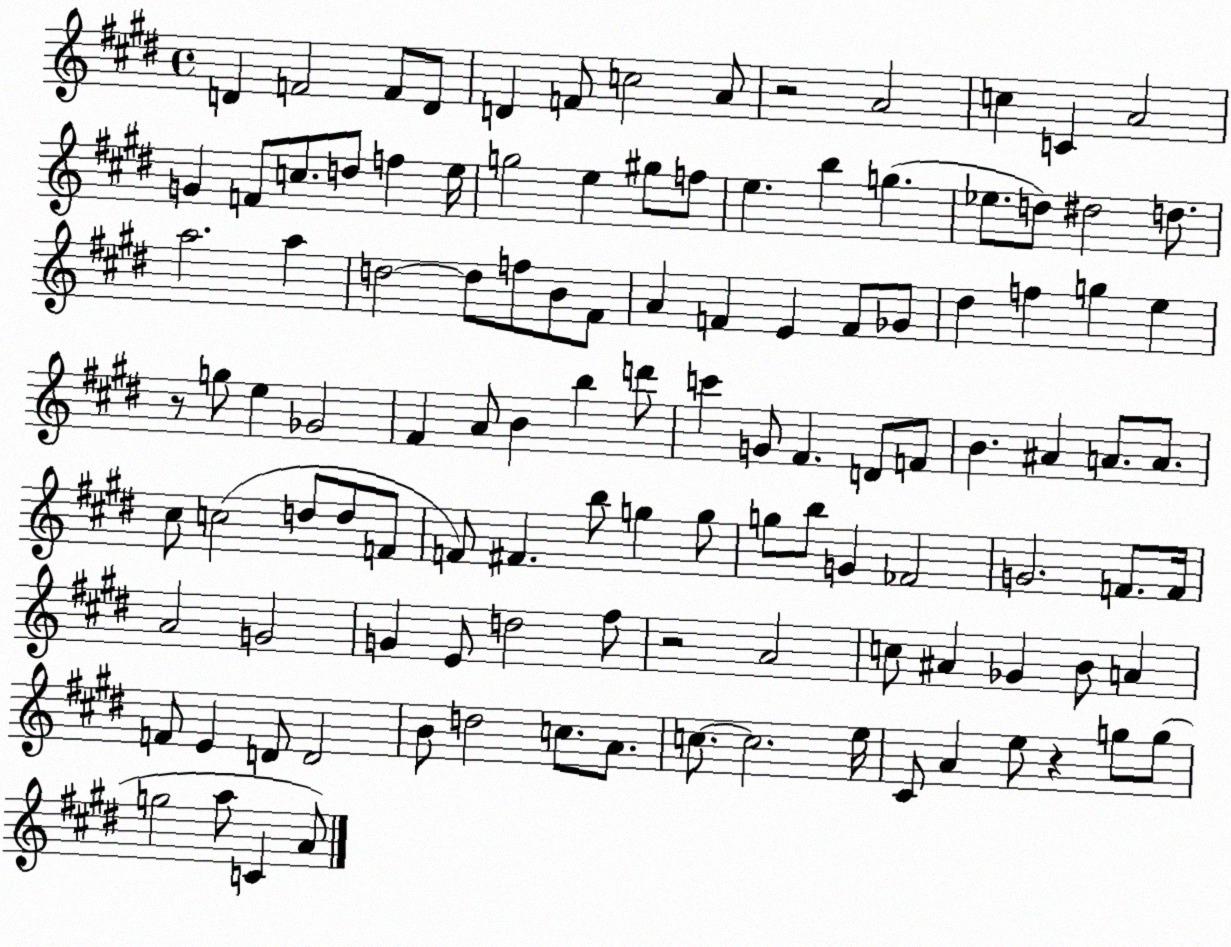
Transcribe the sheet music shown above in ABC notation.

X:1
T:
M:C
L:1/8
K:E
=D2 =F4 =F =D | =D2 =F =c4 A | z4 A4 | =c2 =C2 A4 |
=G2 =F =c3/2 =d =f2 e/2 | =g4 e2 ^g =f | e3 b2 (=g3 | _e3/2 =d) ^d4 =d3/2 |
a6 a2 | =d4- =d =f B ^F | A2 =F2 E2 =F _G | d2 =f2 =g2 e2 |
z =g e2 _G4 | F2 A B2 b2 =d' | =c'2 =G F3 =D =F | B3 ^A2 =A3/2 =A3/2 |
c (=c4 =d =d =F | =F) ^F3 b =g2 =g | =g b =G2 _F4 | =G6 =F3/2 =F/2 |
A4 =G4 | =G2 E =d4 f | z4 A4 | =c ^A2 _G2 B =A2 |
=F E2 =D =D4 | B =d4 =c3/2 A3/2 | =c3/2- =c6 e/2 | C A2 e z2 =g (=g |
=g4 a =C2 A) |]